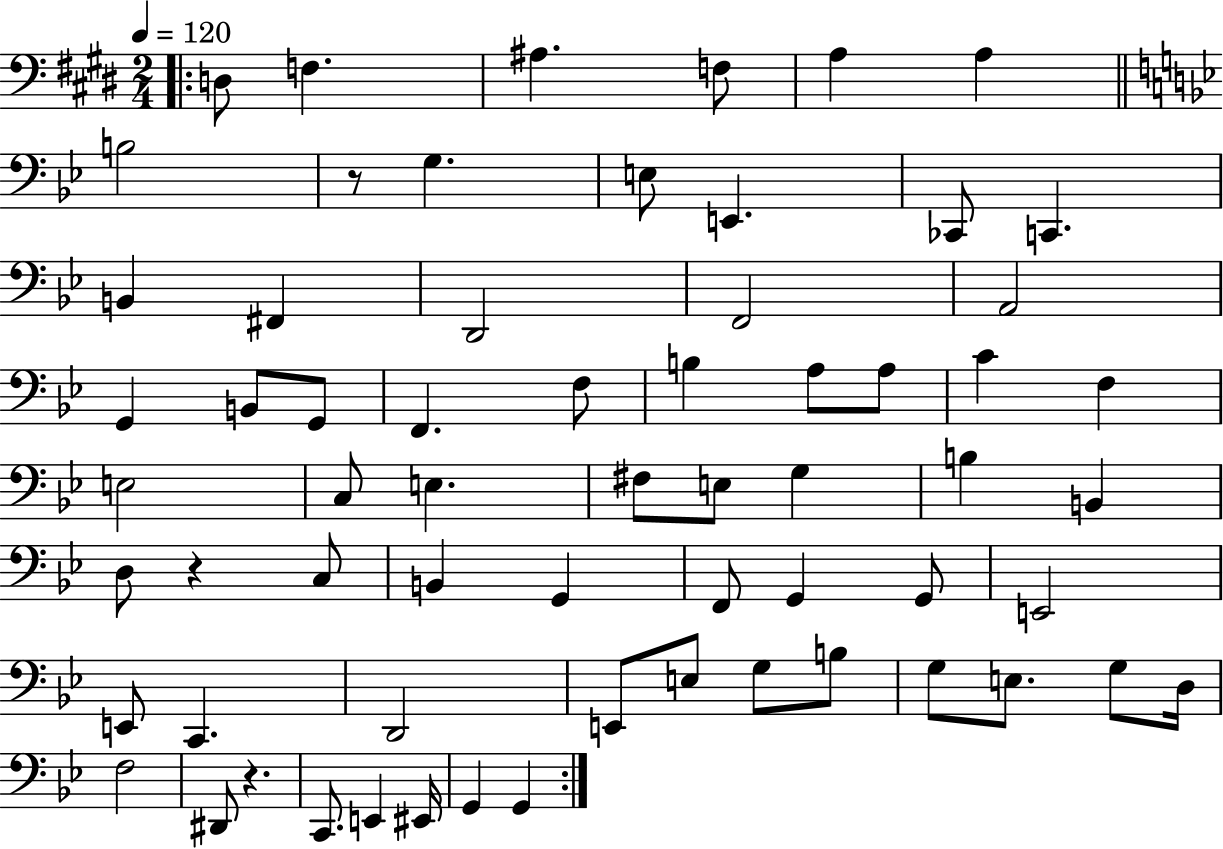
X:1
T:
M:2/4
L:1/8
Q:1/4=120
K:E clef=bass
|: =D, =F,3 | ^A,3 =F, | A,2 A,2 ||
K:Bb clef=bass
=B,4 | z G,3 | =E, =E,,3 | _C,, =C,,3 |
=B,,2 ^F,,2 | D,,4 | F,,4 | A,,4 |
G,,2 =B,, G,, | F,,3 F, | =B,2 A, A, | C2 F,2 |
=E,4 | C, =E,3 | ^F, =E, G,2 | =B,2 =B,,2 |
D, z2 C, | =B,,2 G,,2 | F,, G,,2 G,, | =E,,4 |
=E,, C,,3 | D,,4 | =E,, =E, G, =B, | G, =E,3/2 G, D,/2 |
F,4 | ^D,, z3 | C,,3/2 =E,,2 ^E,,/2 | G,,2 G,,2 :|